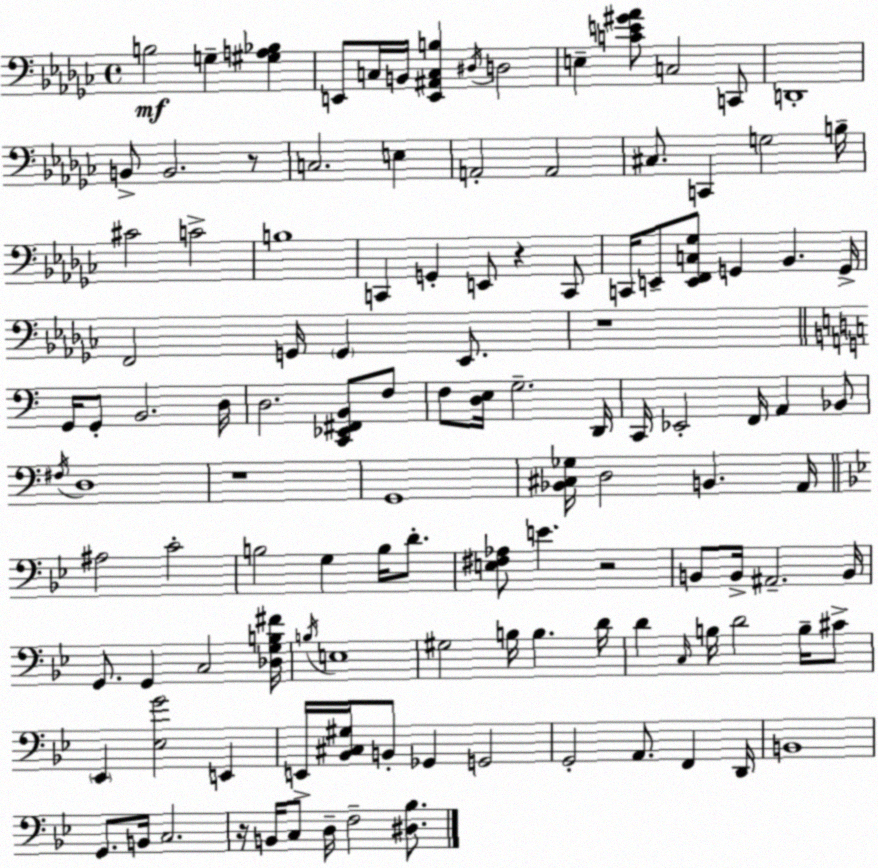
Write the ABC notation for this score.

X:1
T:
M:C
L:1/8
K:Ebm clef=bass
!mf!=B,4 !tenuto!=G,2 [^G,=A,_B,]2 | =E,, =C,/2 =B,,/2 [=E,,^A,,=C,=B,]2 {/^D,/2} =D,4 | !tenuto!=E,2 [=C=E^GA] =C,4 =C,, | .=D,,8 |
!accent!=B,, =B,,6 z | =C,6 =E,2 | .=A,,4 =A,,4 | ^C,3/2 =C,,2 =G,4 !tenuto!=B,/2 |
^C4 !accent!=C4 | =B,8 | =C,,2 .=G,,2 =E,, z2 =C,, | =C,,/2 !tenuto!=E,, [=E,,F,,=C,G,] =G,,2 B,,3 !accent!=G,,/2 |
F,,4 =G,,/2 =G,,2 E,,3/2 | z8 ||
K:C clef=bass
G,,/2 .G,, B,,6 D,/2 | D,6 [C,,_E,,^F,,B,,] =F, | F, [D,E,]/2 !tenuto!G,6 D,,/2 | C,,/2 ._E,,4 F,,/2 A,,2 _B,, |
{/^F,/2} D,8 | z8 | G,,8 | [_B,,^C,_G,]/2 D,4 =B,,3 A,,/2 ||
K:Bb clef=bass
^A,4 .C4 | =B,4 G,2 =B,/2 .D3/2 | [=E,^F,_A,] =E3 z4 | =B,, !accent!=B,,/2 !tenuto!^A,,6 =B,,/2 |
G,,3/2 G,,2 C,4 [_D,G,=B,^F]/2 | {/=B,/2} =E,8 | ^G,4 =B,/2 =B,3 D/2 | D2 {C,/2} =B,/2 D4 !tenuto!=B,/2 !accent!^C |
E,,2 [E,G]4 =E,,2 | !accent!=E,,/2 [B,,^C,^G,]/2 .=B,, _G,,2 =G,,4 | .G,,4 A,,3/2 F,,2 D,,/2 | =B,,8 |
G,,3/2 =B,,/2 C,6 | z/2 =B,,/2 C, !tenuto!D,/2 !tenuto!F,4 [^D,_B,]3/2 |]